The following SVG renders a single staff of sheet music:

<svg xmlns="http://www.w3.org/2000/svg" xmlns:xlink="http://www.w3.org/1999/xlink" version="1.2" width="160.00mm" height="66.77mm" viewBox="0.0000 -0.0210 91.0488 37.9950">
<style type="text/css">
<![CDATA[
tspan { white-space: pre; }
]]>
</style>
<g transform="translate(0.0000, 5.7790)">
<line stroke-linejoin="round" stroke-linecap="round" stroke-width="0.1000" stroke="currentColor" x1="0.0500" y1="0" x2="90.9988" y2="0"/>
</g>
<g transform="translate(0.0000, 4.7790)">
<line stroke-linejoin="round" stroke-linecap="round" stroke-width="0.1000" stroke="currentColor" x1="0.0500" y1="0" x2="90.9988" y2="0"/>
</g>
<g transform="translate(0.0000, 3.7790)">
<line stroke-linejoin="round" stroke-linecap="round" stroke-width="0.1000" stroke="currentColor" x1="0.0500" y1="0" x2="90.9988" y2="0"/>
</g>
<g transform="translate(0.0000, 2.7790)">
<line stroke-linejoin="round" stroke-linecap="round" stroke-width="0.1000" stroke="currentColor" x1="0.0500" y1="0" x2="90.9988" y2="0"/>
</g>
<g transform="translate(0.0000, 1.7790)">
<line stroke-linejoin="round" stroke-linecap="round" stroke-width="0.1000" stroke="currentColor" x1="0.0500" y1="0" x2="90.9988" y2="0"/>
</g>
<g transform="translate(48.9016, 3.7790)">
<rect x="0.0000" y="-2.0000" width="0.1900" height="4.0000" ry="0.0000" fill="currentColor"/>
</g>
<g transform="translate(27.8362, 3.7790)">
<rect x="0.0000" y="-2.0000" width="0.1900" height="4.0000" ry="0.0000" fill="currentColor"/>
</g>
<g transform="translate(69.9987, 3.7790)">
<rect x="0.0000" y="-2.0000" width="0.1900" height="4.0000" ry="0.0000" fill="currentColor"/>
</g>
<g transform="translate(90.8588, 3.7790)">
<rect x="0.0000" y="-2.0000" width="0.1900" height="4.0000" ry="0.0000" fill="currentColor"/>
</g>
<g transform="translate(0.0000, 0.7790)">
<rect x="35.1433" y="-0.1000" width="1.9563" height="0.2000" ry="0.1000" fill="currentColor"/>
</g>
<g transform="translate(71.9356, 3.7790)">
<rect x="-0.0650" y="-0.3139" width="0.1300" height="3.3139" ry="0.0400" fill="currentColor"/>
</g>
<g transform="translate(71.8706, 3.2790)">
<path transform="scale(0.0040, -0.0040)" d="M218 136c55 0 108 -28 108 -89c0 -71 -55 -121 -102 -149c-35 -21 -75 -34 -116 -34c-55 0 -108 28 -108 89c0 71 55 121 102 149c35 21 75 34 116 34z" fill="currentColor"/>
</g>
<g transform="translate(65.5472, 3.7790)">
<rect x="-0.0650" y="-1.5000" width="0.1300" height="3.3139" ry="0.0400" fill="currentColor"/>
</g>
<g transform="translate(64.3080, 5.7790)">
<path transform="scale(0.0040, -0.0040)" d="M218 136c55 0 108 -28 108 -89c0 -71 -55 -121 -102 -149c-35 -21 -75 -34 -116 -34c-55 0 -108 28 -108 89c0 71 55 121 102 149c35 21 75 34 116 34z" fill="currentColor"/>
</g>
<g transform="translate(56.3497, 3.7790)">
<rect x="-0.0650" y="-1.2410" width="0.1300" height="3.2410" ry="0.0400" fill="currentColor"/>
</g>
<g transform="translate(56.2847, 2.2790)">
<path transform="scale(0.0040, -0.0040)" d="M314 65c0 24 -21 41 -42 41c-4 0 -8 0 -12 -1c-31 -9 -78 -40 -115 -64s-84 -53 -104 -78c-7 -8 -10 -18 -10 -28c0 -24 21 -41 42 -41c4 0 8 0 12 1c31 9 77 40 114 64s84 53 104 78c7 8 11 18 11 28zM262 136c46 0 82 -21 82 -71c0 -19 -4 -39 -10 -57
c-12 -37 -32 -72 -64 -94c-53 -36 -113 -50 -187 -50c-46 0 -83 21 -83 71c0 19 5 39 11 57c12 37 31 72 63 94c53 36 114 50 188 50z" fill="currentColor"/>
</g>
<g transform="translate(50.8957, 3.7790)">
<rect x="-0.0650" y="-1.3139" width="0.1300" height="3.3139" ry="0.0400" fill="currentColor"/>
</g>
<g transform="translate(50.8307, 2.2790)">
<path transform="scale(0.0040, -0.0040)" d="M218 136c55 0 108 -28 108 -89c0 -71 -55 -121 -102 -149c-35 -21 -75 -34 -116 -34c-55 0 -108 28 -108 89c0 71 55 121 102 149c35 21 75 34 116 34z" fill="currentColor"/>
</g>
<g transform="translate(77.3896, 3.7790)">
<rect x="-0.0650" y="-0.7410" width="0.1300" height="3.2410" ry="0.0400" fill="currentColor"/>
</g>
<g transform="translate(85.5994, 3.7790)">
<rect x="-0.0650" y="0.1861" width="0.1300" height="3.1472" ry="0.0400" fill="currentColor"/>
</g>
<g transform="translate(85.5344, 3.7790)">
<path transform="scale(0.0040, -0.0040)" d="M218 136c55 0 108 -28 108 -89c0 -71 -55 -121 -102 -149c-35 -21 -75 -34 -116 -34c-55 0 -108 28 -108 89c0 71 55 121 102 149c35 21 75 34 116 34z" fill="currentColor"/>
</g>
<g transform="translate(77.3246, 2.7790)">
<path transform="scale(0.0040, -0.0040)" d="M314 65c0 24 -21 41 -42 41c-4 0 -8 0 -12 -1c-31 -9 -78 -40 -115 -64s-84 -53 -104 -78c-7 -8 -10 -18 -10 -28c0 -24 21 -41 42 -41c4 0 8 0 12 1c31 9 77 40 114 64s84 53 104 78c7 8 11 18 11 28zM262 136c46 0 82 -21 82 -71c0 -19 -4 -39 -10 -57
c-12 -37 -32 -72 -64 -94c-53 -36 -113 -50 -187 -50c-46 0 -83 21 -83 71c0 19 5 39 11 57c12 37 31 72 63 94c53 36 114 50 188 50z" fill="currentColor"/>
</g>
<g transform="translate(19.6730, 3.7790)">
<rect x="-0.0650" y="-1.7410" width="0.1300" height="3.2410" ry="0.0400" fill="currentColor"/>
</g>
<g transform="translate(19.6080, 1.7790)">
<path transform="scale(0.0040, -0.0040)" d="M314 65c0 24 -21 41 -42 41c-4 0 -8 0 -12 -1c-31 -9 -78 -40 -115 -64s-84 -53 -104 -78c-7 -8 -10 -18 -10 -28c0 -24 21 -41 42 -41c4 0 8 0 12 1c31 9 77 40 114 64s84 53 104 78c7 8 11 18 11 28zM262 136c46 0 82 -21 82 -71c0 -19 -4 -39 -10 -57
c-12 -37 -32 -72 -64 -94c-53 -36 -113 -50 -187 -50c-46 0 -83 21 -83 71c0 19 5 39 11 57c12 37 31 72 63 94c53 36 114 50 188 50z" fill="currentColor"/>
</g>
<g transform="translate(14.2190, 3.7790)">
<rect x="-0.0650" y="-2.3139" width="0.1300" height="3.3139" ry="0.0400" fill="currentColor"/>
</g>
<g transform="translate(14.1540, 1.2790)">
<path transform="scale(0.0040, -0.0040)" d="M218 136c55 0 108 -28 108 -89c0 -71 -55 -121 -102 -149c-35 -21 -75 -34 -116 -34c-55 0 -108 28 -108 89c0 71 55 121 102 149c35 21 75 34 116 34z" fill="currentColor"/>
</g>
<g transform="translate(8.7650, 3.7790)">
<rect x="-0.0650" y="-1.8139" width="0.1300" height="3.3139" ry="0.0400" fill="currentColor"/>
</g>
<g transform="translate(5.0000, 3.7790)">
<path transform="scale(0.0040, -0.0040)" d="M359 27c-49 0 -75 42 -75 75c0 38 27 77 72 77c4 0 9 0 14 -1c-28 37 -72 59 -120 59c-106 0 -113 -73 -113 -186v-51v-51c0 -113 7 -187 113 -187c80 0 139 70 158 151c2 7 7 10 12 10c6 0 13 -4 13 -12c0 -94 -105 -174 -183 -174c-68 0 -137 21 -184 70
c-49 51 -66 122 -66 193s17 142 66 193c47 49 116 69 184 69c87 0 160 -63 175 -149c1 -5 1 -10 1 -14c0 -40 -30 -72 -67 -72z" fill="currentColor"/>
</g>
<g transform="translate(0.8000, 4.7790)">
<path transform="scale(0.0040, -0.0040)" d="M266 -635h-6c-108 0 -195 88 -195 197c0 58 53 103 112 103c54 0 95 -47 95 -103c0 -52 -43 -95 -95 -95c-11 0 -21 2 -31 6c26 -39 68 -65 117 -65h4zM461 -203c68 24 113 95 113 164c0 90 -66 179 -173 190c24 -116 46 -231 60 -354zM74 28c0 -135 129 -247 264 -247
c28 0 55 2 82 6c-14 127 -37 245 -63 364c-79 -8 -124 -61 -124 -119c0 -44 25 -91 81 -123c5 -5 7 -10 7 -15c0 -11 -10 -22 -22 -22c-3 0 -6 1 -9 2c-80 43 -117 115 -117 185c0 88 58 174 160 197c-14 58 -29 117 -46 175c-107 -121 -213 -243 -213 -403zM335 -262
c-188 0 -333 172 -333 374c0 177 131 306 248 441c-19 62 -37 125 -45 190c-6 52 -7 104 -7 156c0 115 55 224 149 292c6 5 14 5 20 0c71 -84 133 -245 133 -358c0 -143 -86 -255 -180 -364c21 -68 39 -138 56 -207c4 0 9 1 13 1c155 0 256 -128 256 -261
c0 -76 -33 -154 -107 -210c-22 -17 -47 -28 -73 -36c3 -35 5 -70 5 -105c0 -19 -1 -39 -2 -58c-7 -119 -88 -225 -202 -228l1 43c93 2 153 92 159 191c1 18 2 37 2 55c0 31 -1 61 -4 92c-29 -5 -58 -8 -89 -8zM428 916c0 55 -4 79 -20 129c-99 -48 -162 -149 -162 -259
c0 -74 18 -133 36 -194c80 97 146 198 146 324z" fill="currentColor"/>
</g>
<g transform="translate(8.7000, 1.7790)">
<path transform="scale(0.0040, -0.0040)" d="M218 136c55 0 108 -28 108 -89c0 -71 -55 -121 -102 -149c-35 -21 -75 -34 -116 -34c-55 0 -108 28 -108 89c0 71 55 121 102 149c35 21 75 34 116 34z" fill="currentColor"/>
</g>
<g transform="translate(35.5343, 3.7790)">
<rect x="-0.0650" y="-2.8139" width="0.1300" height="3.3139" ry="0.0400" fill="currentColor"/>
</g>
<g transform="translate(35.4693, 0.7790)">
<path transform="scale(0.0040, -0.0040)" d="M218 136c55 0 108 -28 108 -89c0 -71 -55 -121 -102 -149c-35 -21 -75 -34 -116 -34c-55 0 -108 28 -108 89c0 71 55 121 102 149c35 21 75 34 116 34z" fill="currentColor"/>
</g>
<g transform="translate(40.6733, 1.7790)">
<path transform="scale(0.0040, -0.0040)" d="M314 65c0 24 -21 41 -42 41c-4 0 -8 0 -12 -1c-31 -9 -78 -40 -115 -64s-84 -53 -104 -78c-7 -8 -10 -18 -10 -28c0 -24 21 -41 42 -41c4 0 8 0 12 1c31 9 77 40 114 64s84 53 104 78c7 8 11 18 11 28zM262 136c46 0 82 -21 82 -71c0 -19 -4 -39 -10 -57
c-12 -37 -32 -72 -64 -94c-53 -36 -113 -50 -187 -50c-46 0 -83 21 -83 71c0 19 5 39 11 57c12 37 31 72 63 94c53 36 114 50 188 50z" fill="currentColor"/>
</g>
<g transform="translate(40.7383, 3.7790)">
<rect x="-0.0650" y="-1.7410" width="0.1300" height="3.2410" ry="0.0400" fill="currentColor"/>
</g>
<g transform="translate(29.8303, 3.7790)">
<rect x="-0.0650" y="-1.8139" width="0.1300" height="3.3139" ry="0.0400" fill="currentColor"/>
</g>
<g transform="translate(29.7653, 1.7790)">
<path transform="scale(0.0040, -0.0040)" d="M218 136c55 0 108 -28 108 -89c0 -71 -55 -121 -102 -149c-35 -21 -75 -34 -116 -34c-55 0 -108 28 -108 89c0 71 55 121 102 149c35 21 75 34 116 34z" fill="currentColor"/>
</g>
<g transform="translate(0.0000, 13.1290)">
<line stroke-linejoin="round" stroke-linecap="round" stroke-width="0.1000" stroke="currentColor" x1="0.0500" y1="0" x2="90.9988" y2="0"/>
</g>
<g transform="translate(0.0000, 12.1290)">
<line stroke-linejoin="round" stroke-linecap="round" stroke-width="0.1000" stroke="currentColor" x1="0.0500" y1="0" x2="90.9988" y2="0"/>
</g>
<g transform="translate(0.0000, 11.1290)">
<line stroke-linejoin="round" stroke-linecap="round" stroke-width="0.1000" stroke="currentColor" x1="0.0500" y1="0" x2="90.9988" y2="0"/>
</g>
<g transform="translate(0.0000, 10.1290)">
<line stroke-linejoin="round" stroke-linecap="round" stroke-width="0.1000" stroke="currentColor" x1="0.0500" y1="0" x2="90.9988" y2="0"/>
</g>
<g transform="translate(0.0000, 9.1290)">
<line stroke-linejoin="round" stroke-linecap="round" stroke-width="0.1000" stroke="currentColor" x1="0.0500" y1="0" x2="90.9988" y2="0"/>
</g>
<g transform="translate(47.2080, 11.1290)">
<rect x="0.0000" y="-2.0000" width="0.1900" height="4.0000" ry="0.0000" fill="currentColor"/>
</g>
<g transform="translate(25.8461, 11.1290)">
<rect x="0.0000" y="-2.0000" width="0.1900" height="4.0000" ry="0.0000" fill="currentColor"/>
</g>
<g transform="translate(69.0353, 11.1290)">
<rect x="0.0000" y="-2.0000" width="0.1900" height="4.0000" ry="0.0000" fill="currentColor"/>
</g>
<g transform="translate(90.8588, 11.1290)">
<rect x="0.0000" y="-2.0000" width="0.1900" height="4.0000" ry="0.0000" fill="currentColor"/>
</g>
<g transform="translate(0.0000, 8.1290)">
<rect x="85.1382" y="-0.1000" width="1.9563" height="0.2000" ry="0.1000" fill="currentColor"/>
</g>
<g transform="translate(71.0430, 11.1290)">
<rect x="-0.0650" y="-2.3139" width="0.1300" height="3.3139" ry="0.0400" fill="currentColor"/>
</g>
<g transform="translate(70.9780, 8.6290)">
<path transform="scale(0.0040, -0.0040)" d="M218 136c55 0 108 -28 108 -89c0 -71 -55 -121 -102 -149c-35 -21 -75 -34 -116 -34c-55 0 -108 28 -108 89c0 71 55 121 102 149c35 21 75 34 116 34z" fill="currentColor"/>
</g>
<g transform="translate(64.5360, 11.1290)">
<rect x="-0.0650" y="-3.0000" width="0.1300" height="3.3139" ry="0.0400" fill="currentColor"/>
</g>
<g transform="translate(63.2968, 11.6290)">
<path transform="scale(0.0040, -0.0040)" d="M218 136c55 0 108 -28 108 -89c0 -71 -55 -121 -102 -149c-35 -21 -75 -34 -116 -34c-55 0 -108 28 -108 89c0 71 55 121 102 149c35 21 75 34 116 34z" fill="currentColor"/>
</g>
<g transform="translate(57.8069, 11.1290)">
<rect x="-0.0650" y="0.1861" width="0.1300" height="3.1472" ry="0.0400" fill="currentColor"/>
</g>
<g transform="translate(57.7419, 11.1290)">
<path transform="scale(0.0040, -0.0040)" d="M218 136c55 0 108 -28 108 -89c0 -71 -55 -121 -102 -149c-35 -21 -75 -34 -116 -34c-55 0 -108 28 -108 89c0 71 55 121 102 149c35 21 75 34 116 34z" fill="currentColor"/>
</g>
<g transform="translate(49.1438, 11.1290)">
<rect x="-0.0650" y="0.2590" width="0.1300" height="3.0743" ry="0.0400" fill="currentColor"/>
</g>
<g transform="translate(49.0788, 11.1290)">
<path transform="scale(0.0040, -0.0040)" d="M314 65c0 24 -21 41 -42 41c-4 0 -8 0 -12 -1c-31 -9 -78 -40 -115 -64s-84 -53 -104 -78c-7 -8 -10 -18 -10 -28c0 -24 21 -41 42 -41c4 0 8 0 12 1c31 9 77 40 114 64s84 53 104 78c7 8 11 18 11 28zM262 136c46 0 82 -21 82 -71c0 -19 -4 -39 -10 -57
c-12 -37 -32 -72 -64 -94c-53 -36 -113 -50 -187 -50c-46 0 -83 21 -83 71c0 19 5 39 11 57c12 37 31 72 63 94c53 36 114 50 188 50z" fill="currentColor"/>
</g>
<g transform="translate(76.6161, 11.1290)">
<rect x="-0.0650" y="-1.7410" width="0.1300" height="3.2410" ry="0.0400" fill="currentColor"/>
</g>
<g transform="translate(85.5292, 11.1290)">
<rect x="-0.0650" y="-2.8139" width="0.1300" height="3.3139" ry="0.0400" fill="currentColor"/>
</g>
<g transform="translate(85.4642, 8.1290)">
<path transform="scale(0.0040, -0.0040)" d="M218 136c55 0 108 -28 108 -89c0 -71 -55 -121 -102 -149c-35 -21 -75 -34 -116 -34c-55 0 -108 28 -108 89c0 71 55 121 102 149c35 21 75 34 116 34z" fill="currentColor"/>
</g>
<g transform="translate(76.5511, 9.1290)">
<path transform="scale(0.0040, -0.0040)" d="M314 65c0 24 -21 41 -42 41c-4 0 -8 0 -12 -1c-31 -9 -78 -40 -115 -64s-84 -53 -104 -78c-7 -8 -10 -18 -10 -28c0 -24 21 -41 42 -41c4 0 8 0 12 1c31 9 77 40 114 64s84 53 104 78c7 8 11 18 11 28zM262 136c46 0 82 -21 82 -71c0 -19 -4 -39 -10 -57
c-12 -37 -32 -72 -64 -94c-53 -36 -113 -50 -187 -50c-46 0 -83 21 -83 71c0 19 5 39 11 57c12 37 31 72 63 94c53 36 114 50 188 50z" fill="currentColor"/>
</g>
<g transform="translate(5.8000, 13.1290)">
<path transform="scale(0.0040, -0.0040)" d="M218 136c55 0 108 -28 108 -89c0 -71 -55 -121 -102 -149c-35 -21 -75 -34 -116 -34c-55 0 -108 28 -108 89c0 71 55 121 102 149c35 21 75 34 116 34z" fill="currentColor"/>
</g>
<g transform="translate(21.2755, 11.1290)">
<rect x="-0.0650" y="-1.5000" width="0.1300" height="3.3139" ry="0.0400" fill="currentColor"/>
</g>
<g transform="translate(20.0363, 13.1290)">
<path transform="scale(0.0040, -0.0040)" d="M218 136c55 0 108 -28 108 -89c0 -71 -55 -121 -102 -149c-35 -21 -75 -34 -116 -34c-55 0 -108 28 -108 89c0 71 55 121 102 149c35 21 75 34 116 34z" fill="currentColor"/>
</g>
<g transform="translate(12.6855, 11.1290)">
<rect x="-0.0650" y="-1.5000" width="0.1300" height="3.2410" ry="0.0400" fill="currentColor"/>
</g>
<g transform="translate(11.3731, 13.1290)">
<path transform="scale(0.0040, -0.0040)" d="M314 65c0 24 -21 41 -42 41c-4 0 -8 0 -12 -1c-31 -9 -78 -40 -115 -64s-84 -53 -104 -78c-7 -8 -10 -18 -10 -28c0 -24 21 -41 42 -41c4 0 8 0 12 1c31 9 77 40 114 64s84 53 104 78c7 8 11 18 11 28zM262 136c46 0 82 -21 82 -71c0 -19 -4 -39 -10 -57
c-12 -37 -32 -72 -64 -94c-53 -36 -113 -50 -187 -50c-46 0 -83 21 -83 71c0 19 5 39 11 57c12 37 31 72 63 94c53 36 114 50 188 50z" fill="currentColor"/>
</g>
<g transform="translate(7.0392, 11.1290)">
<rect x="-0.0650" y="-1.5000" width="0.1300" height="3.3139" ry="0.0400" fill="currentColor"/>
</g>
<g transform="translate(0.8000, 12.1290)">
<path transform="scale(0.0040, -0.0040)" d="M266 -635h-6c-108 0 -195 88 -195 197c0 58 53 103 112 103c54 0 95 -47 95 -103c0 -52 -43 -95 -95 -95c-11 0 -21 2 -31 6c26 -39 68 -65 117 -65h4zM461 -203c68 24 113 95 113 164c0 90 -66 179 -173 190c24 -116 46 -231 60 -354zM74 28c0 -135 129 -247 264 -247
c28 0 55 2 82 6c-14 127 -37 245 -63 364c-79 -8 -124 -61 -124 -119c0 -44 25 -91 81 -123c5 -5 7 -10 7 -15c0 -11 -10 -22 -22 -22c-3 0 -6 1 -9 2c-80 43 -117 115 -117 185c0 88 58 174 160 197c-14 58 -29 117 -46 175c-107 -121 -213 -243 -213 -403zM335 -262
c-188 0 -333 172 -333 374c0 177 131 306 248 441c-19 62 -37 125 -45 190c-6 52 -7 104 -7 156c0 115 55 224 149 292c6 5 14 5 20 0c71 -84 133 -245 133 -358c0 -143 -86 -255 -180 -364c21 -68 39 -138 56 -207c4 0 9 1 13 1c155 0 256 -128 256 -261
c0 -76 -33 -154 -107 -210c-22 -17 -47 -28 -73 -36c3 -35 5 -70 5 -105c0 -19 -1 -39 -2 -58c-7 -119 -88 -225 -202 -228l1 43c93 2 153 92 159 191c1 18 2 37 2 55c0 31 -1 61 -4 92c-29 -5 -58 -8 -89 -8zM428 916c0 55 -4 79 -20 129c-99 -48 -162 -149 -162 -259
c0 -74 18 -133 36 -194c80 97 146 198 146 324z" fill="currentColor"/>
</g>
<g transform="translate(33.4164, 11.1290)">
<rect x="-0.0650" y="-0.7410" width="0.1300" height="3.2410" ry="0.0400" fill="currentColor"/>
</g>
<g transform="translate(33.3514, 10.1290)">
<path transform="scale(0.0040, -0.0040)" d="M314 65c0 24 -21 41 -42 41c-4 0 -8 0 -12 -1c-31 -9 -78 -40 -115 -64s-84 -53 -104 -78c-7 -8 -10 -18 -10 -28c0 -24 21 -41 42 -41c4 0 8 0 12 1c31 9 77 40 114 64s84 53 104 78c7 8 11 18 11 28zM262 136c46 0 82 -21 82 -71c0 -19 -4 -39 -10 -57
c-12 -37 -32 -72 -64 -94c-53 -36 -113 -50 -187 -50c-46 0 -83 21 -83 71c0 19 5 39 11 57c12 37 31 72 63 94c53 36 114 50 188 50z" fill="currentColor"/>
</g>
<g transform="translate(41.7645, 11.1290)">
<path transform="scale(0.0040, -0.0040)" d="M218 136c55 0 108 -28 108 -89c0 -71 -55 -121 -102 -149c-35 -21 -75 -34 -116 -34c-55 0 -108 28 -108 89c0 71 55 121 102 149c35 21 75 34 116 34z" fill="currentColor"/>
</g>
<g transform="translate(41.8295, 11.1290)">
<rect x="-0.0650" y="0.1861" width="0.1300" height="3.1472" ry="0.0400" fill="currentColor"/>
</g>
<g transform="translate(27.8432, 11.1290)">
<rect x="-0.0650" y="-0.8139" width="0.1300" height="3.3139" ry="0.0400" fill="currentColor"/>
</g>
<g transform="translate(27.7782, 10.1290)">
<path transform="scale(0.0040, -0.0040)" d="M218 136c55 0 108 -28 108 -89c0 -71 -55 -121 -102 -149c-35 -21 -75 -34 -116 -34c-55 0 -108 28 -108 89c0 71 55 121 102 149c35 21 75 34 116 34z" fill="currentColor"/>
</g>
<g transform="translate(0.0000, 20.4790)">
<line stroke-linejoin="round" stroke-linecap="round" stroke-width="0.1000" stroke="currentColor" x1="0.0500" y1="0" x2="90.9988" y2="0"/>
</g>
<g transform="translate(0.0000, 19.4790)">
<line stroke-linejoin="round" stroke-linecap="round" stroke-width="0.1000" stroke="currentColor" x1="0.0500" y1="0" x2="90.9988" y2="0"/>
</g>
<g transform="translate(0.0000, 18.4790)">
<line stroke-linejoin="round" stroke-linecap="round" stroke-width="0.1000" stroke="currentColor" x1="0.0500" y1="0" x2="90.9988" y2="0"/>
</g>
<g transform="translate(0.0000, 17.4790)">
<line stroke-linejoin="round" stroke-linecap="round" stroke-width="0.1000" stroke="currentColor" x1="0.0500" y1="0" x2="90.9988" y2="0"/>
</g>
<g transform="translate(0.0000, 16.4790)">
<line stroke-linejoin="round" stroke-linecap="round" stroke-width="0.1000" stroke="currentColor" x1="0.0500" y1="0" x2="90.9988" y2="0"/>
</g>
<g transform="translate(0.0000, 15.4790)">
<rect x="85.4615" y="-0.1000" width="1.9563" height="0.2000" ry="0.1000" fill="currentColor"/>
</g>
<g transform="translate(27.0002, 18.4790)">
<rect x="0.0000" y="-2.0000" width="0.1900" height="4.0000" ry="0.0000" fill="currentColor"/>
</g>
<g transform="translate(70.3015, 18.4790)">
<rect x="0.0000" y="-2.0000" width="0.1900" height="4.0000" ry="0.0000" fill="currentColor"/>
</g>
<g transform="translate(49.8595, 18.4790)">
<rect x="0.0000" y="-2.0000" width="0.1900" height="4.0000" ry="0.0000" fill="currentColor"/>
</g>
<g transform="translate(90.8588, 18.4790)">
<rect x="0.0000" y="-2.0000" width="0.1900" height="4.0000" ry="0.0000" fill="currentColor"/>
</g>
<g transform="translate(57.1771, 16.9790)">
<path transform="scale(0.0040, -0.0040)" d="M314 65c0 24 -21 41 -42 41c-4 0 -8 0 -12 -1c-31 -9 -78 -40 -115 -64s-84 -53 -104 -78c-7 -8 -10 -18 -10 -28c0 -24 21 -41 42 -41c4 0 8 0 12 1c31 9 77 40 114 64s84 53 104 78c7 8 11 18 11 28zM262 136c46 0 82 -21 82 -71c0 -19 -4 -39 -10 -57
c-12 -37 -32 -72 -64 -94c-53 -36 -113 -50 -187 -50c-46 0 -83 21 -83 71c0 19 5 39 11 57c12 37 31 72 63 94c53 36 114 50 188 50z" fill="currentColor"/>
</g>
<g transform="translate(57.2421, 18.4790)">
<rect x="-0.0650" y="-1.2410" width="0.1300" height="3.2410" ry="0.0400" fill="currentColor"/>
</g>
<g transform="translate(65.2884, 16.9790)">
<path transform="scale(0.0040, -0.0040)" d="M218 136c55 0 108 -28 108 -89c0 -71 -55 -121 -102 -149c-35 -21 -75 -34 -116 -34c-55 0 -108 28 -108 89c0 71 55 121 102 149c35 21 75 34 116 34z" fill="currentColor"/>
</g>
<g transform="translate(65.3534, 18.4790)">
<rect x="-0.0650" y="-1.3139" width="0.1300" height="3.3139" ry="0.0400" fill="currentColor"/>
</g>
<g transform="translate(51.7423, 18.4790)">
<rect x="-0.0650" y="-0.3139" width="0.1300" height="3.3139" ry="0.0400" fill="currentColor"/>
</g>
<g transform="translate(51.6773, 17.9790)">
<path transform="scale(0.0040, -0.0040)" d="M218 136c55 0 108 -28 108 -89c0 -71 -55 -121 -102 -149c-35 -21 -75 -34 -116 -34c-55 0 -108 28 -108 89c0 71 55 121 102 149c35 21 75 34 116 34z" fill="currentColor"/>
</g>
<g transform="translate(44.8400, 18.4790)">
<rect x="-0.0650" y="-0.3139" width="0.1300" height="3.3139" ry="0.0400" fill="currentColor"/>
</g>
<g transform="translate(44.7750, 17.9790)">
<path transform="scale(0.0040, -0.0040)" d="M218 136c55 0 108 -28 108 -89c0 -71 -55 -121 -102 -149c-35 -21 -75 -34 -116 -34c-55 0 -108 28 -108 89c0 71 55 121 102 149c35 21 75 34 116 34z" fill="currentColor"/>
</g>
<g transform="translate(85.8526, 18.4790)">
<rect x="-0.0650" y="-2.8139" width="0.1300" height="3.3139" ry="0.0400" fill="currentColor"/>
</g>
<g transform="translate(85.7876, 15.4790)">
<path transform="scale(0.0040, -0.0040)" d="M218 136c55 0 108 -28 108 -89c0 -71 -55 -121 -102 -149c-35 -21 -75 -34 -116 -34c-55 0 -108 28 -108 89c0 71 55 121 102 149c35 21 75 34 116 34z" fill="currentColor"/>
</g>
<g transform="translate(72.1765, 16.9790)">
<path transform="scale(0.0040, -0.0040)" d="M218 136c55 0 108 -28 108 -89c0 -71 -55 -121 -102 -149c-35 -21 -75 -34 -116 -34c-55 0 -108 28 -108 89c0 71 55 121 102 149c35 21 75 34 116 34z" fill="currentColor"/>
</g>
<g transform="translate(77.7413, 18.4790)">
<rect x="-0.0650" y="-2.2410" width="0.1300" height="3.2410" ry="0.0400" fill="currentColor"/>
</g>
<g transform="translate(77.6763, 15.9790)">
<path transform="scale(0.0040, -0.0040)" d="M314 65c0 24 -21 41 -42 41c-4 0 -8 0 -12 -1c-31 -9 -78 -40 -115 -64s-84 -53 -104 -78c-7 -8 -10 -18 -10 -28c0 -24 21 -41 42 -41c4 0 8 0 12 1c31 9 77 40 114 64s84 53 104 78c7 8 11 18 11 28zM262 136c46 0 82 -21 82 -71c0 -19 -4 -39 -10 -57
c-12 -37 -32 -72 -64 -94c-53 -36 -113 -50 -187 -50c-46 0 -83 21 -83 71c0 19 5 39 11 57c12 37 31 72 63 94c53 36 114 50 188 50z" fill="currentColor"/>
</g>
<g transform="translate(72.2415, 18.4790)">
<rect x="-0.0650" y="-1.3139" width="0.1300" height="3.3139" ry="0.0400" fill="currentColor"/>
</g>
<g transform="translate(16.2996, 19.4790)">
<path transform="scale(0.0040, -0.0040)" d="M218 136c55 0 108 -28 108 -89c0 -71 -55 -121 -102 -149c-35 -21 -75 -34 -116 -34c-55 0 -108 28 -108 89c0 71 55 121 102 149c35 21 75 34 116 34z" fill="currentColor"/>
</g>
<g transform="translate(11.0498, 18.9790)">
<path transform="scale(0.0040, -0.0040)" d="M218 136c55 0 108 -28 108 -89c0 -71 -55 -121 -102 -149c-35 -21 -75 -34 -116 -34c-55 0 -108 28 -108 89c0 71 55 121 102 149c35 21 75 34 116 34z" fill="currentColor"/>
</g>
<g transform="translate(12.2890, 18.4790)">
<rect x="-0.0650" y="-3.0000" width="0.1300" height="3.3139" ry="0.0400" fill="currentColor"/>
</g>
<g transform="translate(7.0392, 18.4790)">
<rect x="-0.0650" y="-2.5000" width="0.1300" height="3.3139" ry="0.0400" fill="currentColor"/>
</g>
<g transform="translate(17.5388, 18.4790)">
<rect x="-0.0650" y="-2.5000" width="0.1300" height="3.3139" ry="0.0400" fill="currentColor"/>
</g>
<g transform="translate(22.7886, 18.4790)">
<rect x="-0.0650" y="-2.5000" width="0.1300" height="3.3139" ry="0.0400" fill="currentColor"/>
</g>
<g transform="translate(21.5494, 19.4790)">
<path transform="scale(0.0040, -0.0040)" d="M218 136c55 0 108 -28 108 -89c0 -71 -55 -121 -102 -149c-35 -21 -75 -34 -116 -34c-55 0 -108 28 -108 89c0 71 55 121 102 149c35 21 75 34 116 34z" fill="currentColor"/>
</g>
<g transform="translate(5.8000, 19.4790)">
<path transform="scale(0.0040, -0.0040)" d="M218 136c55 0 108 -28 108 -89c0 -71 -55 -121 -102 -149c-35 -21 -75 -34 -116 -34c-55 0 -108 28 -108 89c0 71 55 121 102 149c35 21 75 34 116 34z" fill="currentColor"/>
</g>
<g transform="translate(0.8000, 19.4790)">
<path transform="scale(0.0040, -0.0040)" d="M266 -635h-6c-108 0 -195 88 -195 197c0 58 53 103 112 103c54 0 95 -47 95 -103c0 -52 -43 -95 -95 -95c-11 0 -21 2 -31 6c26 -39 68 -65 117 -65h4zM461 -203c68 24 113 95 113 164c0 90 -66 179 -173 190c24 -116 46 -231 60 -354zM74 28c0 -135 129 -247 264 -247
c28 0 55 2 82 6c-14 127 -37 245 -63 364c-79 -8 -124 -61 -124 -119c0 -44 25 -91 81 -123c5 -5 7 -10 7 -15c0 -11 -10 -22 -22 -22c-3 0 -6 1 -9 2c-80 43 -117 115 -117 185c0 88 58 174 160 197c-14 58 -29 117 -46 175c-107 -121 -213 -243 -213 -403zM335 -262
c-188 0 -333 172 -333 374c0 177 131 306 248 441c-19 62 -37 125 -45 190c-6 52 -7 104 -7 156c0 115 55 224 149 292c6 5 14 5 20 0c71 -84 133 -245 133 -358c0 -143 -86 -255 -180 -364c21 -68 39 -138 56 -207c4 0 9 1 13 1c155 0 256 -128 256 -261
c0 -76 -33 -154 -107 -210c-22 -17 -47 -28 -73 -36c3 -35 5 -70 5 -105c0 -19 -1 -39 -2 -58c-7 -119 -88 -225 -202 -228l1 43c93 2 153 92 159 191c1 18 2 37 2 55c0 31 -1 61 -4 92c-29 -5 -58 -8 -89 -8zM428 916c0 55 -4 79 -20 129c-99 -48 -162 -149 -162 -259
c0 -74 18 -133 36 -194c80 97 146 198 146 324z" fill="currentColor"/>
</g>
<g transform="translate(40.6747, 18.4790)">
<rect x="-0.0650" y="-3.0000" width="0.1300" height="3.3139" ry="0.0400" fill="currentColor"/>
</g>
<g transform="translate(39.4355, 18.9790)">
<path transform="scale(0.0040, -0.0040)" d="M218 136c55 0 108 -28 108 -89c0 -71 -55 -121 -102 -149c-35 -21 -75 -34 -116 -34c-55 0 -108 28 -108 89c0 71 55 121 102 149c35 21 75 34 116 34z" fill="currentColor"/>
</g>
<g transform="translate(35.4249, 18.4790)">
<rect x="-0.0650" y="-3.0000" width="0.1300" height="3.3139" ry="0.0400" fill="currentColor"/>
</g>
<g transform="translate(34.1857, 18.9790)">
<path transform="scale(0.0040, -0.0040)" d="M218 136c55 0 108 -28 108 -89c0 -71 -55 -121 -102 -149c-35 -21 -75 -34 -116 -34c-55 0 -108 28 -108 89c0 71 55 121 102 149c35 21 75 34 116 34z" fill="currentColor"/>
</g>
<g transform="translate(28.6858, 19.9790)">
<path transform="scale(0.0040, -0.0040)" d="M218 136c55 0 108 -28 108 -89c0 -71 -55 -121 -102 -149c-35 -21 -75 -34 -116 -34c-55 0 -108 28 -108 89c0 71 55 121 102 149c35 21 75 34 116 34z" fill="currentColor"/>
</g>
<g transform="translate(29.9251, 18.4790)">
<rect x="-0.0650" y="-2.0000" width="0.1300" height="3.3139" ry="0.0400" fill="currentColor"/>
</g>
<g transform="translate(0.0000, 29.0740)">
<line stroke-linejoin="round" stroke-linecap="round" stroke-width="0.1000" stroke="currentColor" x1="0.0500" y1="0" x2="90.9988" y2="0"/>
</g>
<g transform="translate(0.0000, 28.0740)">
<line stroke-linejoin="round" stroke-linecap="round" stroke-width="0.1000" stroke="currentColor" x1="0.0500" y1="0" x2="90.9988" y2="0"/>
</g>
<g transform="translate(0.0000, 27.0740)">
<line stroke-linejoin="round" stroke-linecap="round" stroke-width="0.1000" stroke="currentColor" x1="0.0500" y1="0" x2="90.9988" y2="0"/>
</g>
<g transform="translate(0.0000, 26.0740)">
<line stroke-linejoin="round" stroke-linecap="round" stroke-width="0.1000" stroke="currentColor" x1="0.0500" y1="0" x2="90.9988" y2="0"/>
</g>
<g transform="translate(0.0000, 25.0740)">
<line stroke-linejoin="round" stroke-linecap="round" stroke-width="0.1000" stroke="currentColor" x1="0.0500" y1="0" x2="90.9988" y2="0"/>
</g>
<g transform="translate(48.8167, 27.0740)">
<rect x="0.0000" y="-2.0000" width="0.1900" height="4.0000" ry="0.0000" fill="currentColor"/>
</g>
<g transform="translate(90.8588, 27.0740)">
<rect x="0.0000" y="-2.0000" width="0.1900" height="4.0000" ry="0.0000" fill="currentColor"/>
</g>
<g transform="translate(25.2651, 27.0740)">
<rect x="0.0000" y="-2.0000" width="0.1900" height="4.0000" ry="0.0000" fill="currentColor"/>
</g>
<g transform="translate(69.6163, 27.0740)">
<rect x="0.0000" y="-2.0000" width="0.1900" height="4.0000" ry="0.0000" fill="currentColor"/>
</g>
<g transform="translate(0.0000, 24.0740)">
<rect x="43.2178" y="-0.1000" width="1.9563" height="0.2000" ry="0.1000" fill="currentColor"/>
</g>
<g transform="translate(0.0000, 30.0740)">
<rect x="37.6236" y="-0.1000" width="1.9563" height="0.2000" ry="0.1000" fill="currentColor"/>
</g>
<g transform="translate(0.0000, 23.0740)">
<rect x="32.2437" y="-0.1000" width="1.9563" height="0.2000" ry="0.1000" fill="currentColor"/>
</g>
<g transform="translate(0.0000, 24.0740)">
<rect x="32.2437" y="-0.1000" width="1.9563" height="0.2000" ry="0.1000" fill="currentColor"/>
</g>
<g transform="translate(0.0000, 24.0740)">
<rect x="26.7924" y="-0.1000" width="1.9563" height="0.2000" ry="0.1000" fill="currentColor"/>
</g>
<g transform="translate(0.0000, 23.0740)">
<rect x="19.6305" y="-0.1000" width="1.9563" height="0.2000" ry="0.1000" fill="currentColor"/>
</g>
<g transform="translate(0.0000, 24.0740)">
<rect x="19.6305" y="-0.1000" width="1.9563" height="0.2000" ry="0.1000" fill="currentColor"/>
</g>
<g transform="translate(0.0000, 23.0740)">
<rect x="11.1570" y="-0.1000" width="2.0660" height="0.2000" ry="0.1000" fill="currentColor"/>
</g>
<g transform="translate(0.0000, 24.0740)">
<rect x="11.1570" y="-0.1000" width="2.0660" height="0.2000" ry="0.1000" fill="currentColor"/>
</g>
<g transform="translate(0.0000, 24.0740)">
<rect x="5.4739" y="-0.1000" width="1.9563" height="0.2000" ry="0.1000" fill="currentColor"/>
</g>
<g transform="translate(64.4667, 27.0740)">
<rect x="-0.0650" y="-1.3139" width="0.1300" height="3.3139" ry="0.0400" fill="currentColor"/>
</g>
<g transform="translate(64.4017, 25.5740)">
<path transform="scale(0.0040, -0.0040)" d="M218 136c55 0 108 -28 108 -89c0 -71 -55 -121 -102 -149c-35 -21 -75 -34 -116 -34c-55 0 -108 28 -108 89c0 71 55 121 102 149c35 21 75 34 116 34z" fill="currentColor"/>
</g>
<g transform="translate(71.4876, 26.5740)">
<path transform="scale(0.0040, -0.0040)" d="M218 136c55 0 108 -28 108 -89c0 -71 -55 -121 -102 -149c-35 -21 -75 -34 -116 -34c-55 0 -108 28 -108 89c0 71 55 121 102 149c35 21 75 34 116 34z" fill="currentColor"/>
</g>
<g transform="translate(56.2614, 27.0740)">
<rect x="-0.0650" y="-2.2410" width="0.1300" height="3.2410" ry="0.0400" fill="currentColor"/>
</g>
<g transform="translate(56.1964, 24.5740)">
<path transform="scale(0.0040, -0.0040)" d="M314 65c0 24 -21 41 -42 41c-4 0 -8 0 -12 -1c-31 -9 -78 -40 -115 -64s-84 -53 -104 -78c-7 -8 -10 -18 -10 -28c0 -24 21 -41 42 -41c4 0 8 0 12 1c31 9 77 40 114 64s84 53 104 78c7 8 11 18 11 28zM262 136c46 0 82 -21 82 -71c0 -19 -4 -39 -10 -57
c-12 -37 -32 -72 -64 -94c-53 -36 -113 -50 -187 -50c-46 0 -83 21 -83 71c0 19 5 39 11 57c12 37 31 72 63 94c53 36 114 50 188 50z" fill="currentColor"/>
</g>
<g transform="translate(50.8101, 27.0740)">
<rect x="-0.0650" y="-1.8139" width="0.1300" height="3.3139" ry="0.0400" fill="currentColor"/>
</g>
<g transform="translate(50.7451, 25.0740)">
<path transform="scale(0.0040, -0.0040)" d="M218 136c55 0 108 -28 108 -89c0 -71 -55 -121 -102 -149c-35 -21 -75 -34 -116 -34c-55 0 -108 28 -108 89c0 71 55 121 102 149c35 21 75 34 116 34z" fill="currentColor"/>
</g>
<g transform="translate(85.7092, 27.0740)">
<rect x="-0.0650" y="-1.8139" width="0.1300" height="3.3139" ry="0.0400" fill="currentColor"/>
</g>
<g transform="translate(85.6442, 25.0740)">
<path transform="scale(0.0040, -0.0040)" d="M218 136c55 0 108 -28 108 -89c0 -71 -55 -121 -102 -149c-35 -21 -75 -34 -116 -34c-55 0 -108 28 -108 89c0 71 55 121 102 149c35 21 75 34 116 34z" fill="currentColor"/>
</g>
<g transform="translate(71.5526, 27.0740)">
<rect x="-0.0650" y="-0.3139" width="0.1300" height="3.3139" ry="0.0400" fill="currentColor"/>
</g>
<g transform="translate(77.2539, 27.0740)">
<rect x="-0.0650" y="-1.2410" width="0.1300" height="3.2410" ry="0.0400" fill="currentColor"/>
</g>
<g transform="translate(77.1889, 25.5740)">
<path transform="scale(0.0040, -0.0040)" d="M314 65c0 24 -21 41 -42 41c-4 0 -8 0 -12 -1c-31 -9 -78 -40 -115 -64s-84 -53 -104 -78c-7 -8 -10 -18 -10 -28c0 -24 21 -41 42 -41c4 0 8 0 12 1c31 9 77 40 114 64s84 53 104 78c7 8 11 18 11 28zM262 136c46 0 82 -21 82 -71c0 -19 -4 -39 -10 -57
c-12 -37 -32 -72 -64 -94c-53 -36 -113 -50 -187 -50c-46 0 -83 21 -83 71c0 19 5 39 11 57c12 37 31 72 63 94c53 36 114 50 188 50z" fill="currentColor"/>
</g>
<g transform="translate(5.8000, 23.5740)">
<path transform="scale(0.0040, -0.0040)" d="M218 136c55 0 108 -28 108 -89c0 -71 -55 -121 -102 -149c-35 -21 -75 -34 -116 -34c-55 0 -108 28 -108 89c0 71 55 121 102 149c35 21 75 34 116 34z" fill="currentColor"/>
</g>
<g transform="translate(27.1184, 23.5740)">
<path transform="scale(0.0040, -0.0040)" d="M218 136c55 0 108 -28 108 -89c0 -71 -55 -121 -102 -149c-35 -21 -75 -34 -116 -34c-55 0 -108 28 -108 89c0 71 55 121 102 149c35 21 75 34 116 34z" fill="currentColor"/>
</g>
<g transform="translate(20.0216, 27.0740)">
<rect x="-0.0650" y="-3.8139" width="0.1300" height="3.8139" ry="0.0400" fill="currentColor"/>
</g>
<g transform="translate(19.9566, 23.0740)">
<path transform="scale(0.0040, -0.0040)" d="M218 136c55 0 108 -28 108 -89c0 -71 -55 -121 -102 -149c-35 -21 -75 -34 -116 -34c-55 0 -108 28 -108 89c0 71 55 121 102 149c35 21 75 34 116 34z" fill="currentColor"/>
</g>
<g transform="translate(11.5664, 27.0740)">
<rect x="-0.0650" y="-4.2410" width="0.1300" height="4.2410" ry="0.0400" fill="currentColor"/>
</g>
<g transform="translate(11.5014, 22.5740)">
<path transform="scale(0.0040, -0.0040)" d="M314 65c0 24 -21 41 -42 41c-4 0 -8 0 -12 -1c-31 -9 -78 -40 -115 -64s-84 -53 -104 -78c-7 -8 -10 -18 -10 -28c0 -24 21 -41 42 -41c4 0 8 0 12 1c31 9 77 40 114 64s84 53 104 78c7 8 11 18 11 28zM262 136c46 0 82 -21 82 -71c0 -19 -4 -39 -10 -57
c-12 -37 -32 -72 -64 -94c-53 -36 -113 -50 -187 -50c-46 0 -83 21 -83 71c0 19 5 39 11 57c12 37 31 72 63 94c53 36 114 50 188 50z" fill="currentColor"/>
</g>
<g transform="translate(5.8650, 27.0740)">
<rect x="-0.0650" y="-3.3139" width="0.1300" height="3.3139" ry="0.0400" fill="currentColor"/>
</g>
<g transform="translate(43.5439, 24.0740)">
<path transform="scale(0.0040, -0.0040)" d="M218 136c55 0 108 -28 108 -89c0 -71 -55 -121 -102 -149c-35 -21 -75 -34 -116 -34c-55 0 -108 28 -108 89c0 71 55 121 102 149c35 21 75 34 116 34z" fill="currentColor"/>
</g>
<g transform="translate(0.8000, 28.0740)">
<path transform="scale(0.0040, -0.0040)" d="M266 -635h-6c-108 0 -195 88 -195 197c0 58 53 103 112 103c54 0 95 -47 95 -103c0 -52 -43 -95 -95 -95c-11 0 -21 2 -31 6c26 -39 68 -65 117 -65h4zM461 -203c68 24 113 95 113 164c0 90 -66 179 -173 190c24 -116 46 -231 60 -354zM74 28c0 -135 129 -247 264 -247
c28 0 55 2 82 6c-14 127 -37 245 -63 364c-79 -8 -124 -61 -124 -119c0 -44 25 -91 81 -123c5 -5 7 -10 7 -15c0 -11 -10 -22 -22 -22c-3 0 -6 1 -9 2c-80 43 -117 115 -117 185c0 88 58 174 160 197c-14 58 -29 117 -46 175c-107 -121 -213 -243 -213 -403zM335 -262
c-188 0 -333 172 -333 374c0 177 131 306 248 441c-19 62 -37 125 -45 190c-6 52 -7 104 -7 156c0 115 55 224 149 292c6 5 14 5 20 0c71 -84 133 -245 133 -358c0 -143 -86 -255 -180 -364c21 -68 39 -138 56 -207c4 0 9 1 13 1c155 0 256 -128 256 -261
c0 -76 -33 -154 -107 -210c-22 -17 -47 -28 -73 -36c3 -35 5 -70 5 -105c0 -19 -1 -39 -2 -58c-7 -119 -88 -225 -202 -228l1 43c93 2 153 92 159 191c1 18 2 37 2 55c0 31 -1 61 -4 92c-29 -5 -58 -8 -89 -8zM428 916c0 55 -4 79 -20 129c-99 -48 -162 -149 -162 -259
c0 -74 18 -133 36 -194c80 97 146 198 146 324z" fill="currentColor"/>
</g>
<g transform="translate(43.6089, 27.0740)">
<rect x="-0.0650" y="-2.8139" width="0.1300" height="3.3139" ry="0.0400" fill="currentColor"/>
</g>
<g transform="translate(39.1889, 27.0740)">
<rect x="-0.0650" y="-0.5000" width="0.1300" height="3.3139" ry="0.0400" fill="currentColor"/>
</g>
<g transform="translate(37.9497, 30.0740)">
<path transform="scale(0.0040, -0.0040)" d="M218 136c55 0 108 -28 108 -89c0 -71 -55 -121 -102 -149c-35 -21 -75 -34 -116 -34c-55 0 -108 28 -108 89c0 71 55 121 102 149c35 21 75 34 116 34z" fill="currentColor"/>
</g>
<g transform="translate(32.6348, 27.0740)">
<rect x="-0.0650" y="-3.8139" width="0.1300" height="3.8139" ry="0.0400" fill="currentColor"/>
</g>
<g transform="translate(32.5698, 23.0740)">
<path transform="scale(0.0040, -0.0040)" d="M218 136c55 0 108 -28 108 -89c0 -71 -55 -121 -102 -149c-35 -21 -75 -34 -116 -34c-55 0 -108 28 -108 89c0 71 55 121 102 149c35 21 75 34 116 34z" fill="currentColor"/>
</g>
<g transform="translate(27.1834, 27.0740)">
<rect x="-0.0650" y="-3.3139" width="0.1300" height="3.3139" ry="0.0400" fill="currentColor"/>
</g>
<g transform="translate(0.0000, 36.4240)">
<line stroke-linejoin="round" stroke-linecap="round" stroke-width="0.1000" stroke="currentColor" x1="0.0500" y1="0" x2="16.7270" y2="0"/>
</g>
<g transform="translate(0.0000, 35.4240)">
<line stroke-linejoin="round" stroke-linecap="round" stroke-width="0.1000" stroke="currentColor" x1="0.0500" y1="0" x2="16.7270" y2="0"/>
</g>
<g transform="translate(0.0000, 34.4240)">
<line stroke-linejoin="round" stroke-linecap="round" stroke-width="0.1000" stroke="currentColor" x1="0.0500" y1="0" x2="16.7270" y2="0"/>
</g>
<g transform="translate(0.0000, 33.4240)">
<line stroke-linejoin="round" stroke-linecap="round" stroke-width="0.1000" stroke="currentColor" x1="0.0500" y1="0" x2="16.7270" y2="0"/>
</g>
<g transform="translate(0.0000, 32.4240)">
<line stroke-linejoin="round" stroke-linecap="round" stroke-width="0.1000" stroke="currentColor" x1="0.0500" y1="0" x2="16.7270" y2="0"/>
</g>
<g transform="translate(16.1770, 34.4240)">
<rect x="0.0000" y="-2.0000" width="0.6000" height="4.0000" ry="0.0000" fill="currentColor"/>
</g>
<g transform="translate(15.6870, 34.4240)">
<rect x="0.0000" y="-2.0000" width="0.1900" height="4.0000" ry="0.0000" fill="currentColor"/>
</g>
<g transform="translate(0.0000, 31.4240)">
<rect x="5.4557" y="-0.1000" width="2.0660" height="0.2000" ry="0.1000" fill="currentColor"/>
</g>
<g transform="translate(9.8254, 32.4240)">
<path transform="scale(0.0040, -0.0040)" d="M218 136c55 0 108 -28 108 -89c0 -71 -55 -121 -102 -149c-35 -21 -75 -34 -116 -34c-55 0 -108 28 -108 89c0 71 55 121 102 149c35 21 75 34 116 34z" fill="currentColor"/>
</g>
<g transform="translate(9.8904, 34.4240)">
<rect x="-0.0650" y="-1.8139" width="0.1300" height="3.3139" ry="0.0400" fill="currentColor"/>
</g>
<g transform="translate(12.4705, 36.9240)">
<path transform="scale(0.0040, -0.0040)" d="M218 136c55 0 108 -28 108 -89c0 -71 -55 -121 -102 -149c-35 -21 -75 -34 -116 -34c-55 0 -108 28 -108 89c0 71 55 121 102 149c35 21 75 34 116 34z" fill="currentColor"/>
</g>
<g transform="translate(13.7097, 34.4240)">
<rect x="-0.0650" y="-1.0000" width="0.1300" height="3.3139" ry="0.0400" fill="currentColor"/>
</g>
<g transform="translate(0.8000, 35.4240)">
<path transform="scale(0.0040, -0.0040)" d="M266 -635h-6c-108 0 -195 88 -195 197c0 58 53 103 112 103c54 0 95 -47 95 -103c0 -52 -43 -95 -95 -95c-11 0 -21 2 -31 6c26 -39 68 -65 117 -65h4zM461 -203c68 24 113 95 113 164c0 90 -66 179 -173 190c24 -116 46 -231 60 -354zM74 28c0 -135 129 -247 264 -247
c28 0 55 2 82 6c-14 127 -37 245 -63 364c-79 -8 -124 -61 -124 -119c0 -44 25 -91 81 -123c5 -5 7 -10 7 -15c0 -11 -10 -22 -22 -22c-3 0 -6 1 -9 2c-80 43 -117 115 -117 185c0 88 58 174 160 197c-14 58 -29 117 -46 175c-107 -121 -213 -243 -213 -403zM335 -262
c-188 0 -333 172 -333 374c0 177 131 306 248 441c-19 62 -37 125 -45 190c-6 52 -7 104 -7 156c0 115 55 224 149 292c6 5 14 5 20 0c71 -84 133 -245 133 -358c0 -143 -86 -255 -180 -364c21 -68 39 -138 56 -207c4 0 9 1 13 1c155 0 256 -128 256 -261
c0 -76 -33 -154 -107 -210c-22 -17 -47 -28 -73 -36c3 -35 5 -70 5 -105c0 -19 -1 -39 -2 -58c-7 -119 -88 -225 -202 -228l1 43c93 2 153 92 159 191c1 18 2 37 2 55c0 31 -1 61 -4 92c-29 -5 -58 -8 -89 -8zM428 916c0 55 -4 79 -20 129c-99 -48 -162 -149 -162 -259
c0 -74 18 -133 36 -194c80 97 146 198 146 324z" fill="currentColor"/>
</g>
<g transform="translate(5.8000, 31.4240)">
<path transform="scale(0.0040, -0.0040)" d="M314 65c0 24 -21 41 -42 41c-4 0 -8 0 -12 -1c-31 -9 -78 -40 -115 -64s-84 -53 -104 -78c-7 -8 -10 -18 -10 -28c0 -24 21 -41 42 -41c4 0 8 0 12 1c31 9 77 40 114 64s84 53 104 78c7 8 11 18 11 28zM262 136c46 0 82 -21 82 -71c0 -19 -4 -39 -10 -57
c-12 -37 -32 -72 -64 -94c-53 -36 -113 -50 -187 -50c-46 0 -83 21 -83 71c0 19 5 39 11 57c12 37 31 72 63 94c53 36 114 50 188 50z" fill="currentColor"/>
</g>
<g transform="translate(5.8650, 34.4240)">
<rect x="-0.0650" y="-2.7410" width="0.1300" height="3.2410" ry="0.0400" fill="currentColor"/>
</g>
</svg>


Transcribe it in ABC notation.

X:1
T:
M:C
L:1/8
K:C
f2 g2 f4 | f2 a2 f4 | e2 e4 E2 | c2 d4 B2 |
E2 E4 E2 | d2 d4 B2 | B4 B2 A2 | g2 f4 a2 |
G2 A2 G2 G2 | F2 A2 A2 c2 | c2 e4 e2 | e2 g4 a2 |
b2 d'4 c'2 | b2 c'2 C2 a2 | f2 g4 e2 | c2 e4 f2 |
a4 f2 D2 |]